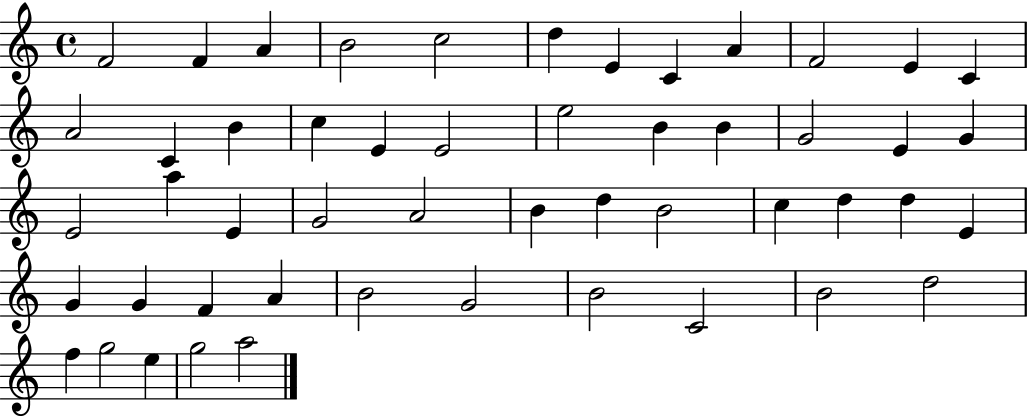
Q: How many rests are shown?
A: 0